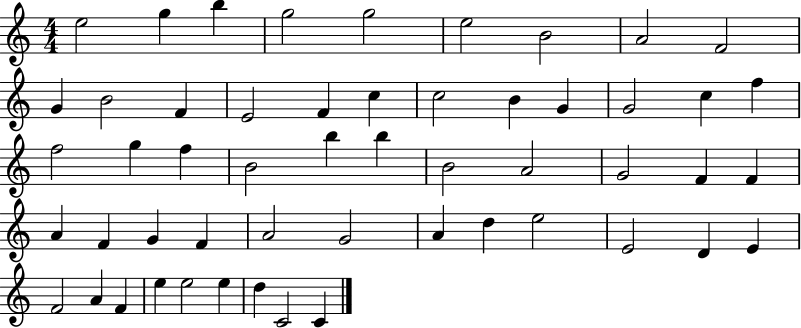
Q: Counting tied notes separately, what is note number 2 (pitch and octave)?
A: G5